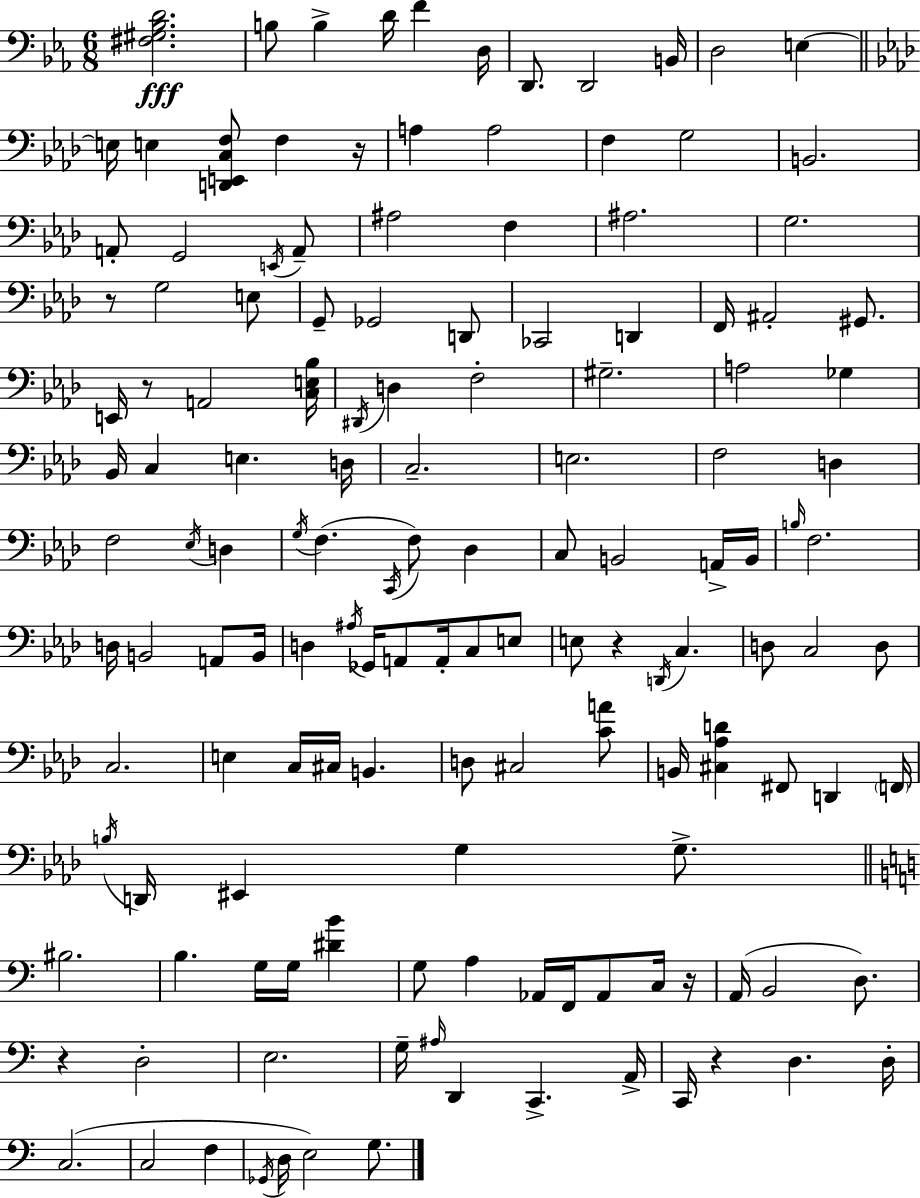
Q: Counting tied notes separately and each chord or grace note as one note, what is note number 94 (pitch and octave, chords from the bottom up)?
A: [C4,A4]